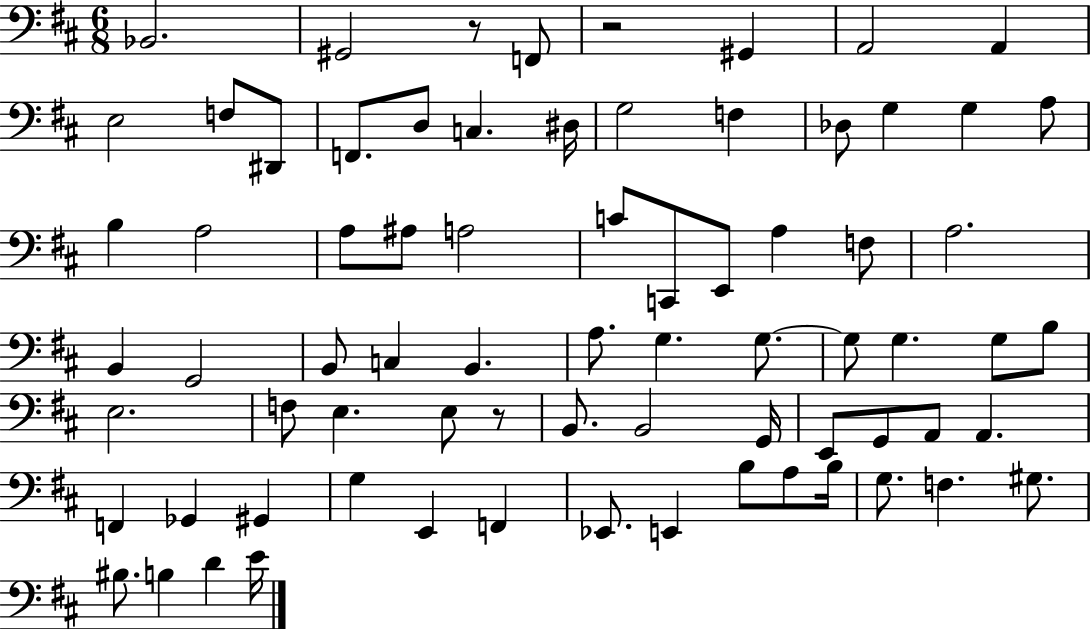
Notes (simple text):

Bb2/h. G#2/h R/e F2/e R/h G#2/q A2/h A2/q E3/h F3/e D#2/e F2/e. D3/e C3/q. D#3/s G3/h F3/q Db3/e G3/q G3/q A3/e B3/q A3/h A3/e A#3/e A3/h C4/e C2/e E2/e A3/q F3/e A3/h. B2/q G2/h B2/e C3/q B2/q. A3/e. G3/q. G3/e. G3/e G3/q. G3/e B3/e E3/h. F3/e E3/q. E3/e R/e B2/e. B2/h G2/s E2/e G2/e A2/e A2/q. F2/q Gb2/q G#2/q G3/q E2/q F2/q Eb2/e. E2/q B3/e A3/e B3/s G3/e. F3/q. G#3/e. B#3/e. B3/q D4/q E4/s